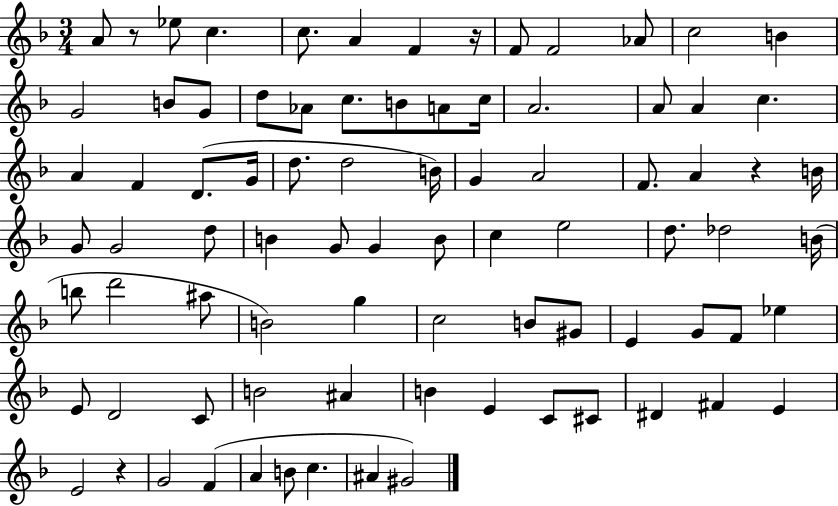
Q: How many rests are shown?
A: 4